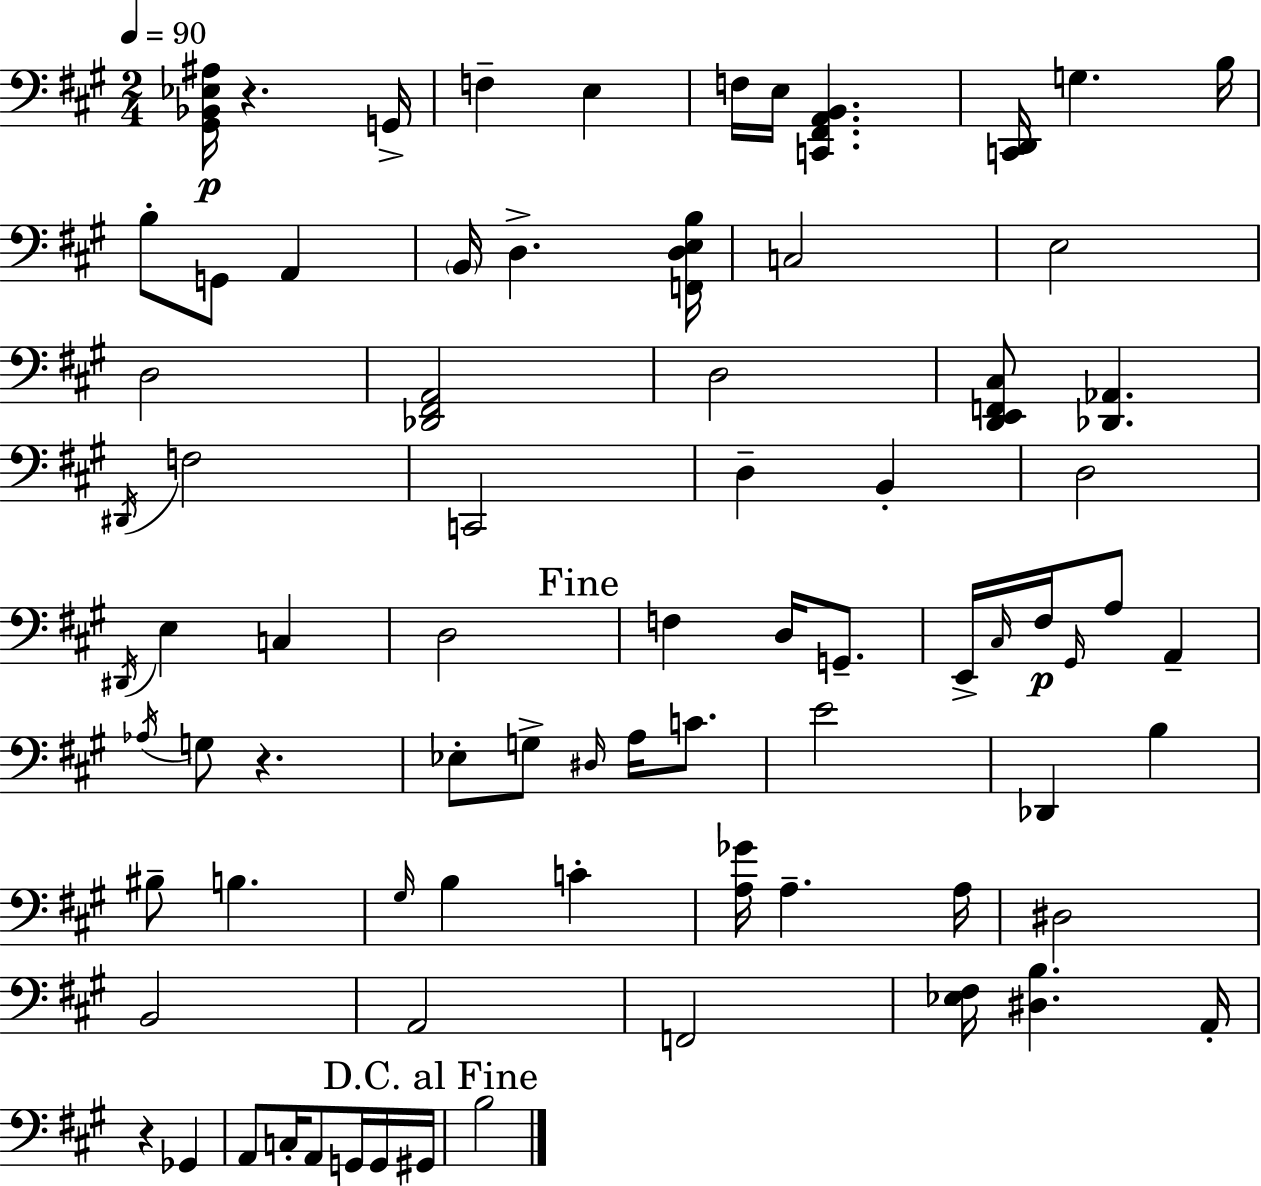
{
  \clef bass
  \numericTimeSignature
  \time 2/4
  \key a \major
  \tempo 4 = 90
  <gis, bes, ees ais>16\p r4. g,16-> | f4-- e4 | f16 e16 <c, fis, a, b,>4. | <c, d,>16 g4. b16 | \break b8-. g,8 a,4 | \parenthesize b,16 d4.-> <f, d e b>16 | c2 | e2 | \break d2 | <des, fis, a,>2 | d2 | <d, e, f, cis>8 <des, aes,>4. | \break \acciaccatura { dis,16 } f2 | c,2 | d4-- b,4-. | d2 | \break \acciaccatura { dis,16 } e4 c4 | d2 | \once \override Score.RehearsalMark.break-visibility = #begin-of-line-invisible \once \override Score.RehearsalMark.self-alignment-X = #RIGHT \mark "Fine" f4 d16 g,8.-- | e,16-> \grace { cis16 } fis16\p \grace { gis,16 } a8 a,4-- | \break \acciaccatura { aes16 } g8 r4. | ees8-. g8-> \grace { dis16 } a16 c'8. | e'2 | des,4 b4 | \break bis8-- b4. | \grace { gis16 } b4 c'4-. | <a ges'>16 a4.-- a16 | dis2 | \break b,2 | a,2 | f,2 | <ees fis>16 <dis b>4. a,16-. | \break r4 ges,4 | a,8 c16-. a,8 g,16 g,16 gis,16 | b2 | \once \override Score.RehearsalMark.break-visibility = #begin-of-line-invisible \once \override Score.RehearsalMark.self-alignment-X = #RIGHT \mark "D.C. al Fine" \bar "|."
}